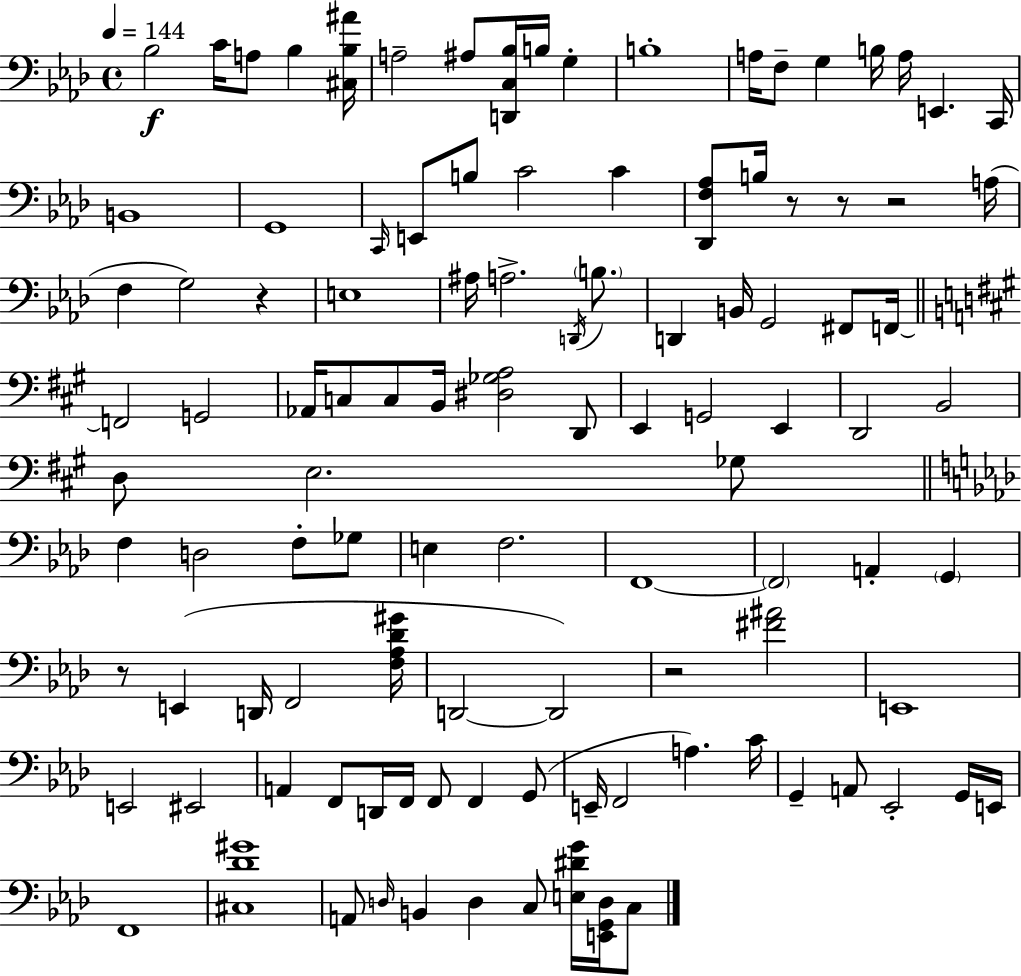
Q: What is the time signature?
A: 4/4